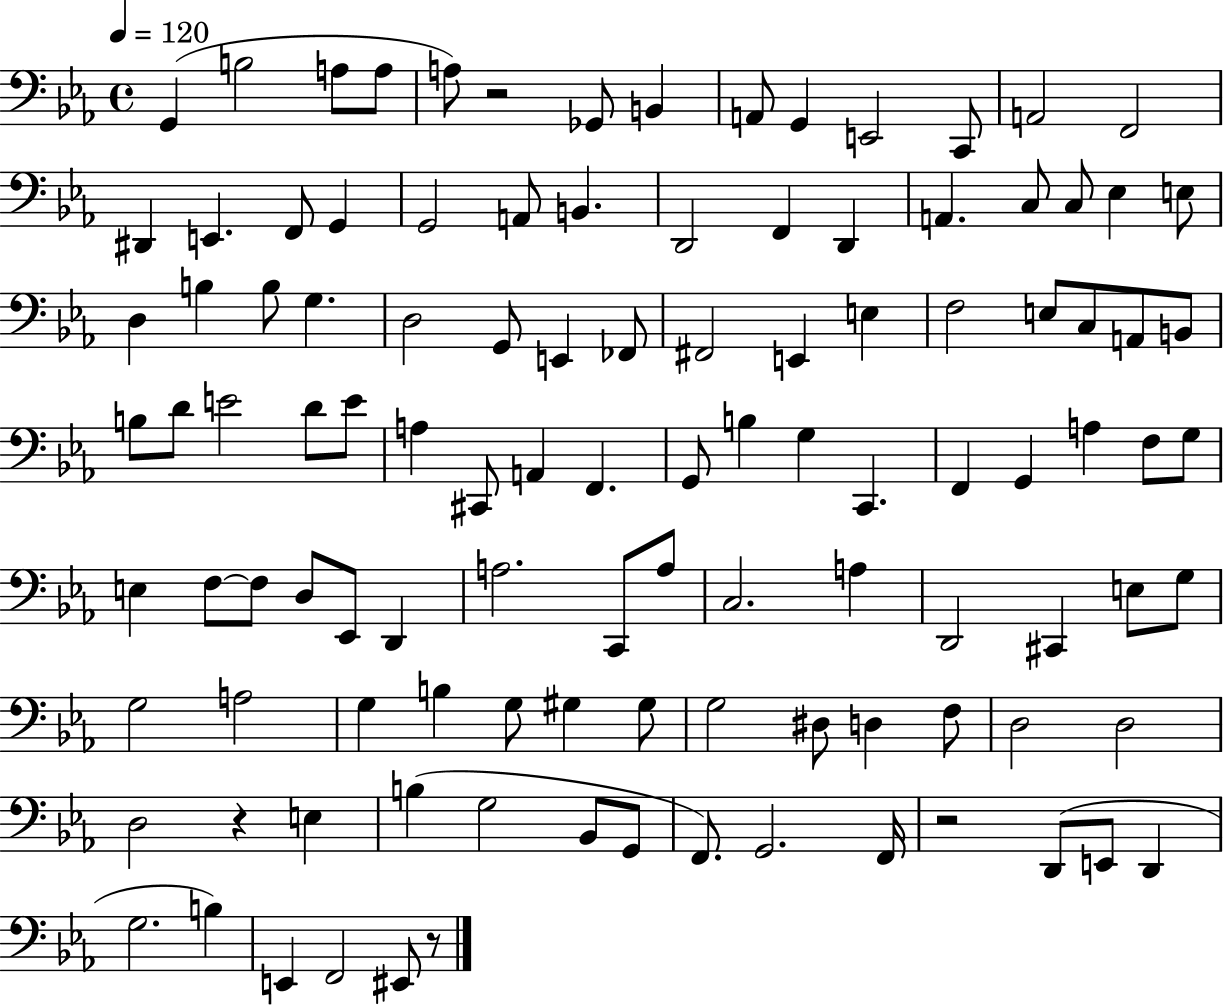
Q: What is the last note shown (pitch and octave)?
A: E#2